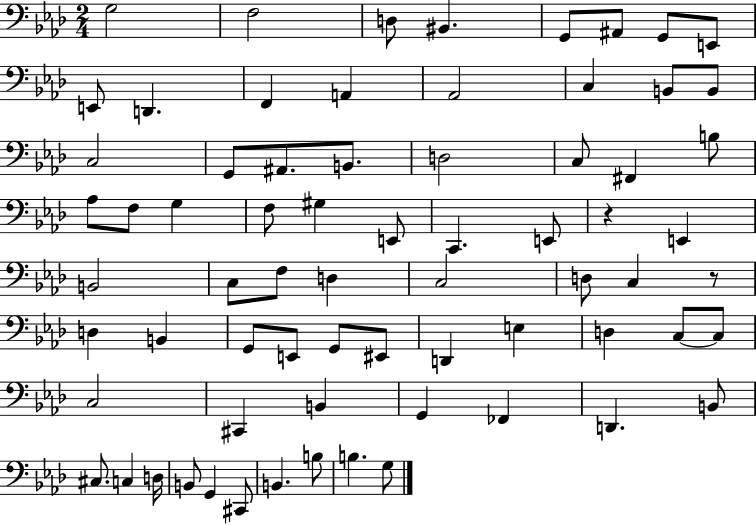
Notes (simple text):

G3/h F3/h D3/e B#2/q. G2/e A#2/e G2/e E2/e E2/e D2/q. F2/q A2/q Ab2/h C3/q B2/e B2/e C3/h G2/e A#2/e. B2/e. D3/h C3/e F#2/q B3/e Ab3/e F3/e G3/q F3/e G#3/q E2/e C2/q. E2/e R/q E2/q B2/h C3/e F3/e D3/q C3/h D3/e C3/q R/e D3/q B2/q G2/e E2/e G2/e E#2/e D2/q E3/q D3/q C3/e C3/e C3/h C#2/q B2/q G2/q Fb2/q D2/q. B2/e C#3/e. C3/q D3/s B2/e G2/q C#2/e B2/q. B3/e B3/q. G3/e